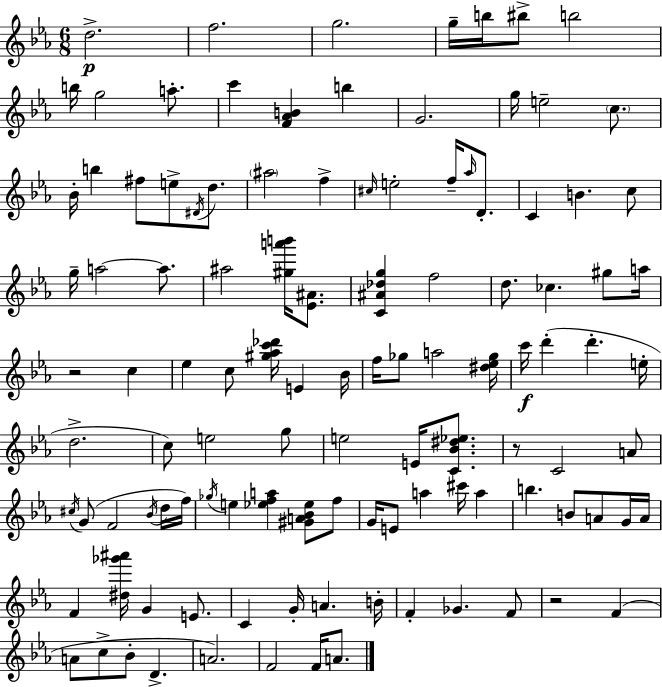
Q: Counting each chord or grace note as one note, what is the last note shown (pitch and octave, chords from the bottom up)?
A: A4